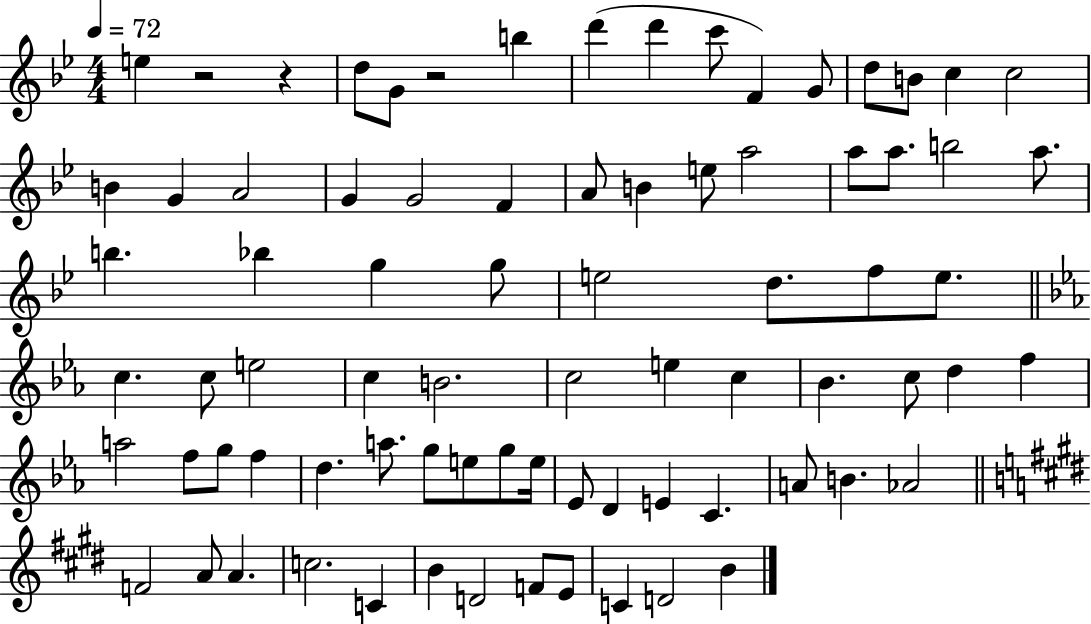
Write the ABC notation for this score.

X:1
T:
M:4/4
L:1/8
Q:1/4=72
K:Bb
=e2 z4 z2 | d G z4 =b2 | (d'2 d'2 c' F2) G | d =B c2 c4 |
=B2 G2 A4 | G2 G4 F2 | A =B2 =e a4 | a a3/2 =b4 a3/2 |
=b3 _b2 g2 g | =e4 d3/2 f =e3/2 ||
K:Cm
c3 c =e4 | c2 =B6 | c4 =e2 c2 | B3 c d2 f2 |
=a4 f g f2 | d3 =a3/2 g =e g =e/2 | E D2 =E2 C3 | =A =B3 _A4 ||
K:E
=F4 A A3 | =c6 =C2 | B2 =D4 =F E | =C2 =D4 B2 |]